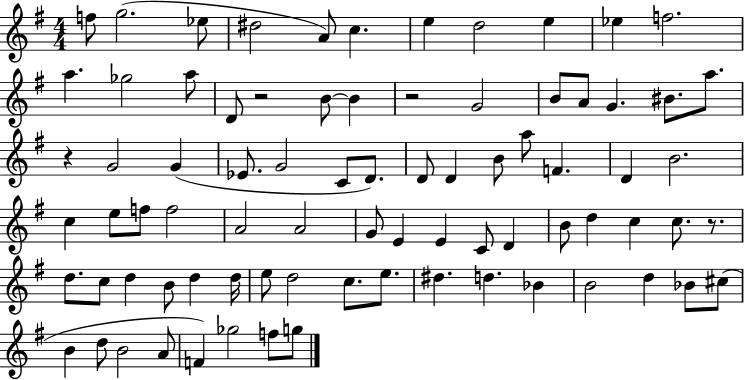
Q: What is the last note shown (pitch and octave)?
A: G5